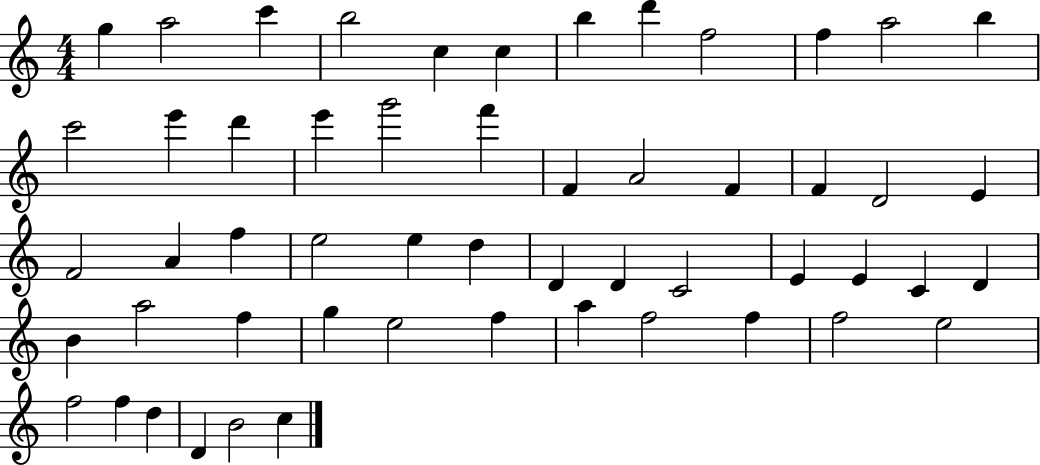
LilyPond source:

{
  \clef treble
  \numericTimeSignature
  \time 4/4
  \key c \major
  g''4 a''2 c'''4 | b''2 c''4 c''4 | b''4 d'''4 f''2 | f''4 a''2 b''4 | \break c'''2 e'''4 d'''4 | e'''4 g'''2 f'''4 | f'4 a'2 f'4 | f'4 d'2 e'4 | \break f'2 a'4 f''4 | e''2 e''4 d''4 | d'4 d'4 c'2 | e'4 e'4 c'4 d'4 | \break b'4 a''2 f''4 | g''4 e''2 f''4 | a''4 f''2 f''4 | f''2 e''2 | \break f''2 f''4 d''4 | d'4 b'2 c''4 | \bar "|."
}